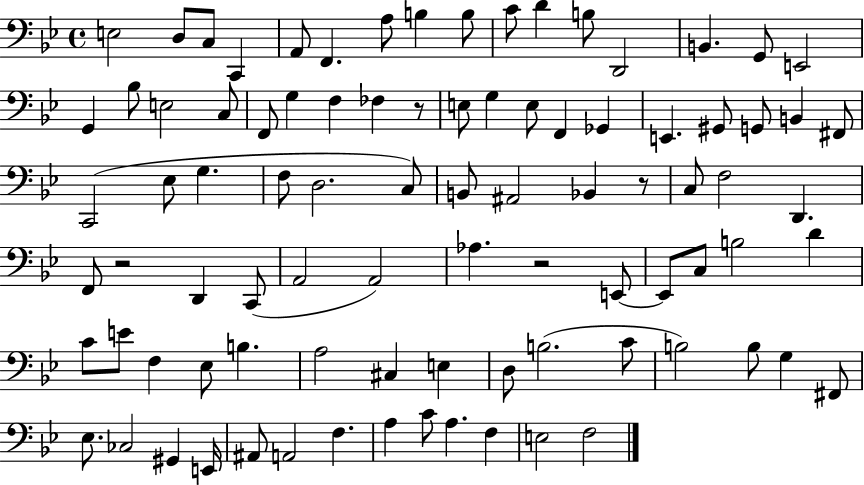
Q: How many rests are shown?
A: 4